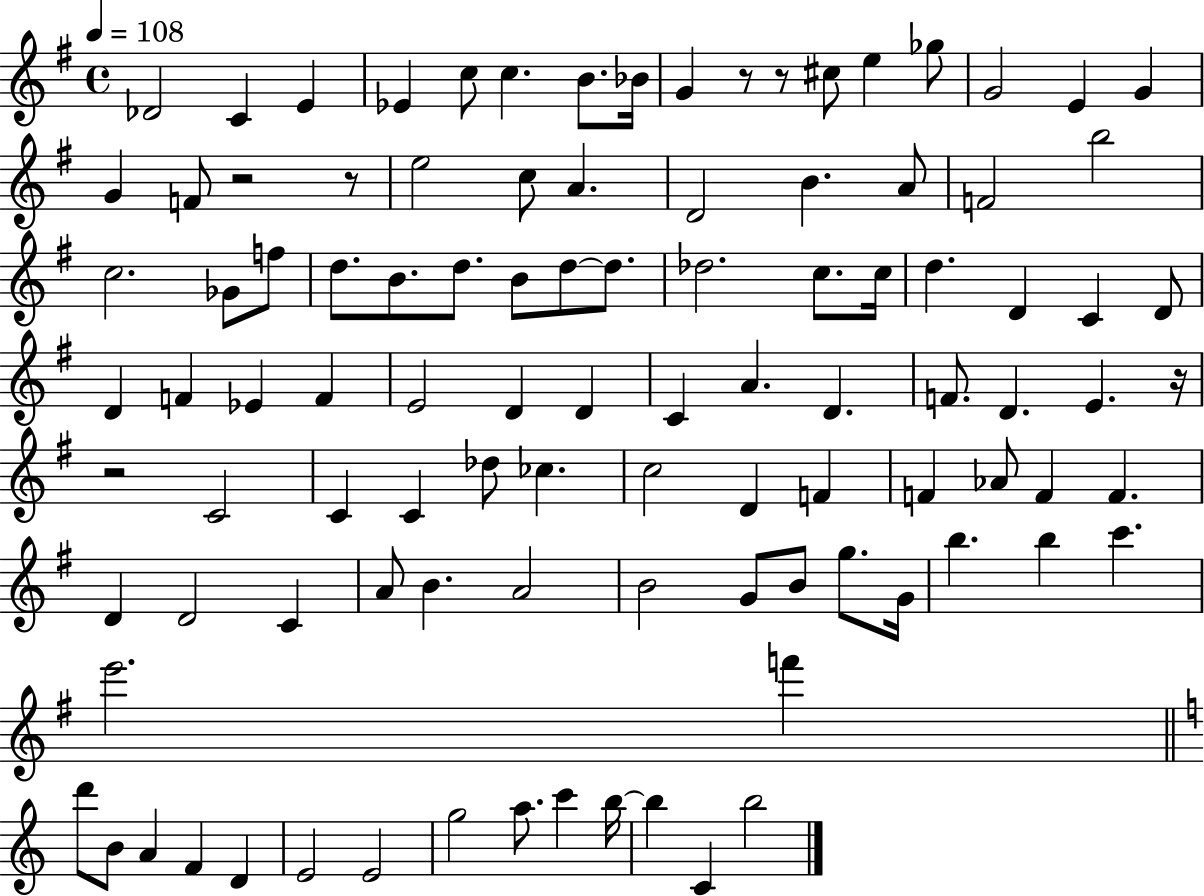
Db4/h C4/q E4/q Eb4/q C5/e C5/q. B4/e. Bb4/s G4/q R/e R/e C#5/e E5/q Gb5/e G4/h E4/q G4/q G4/q F4/e R/h R/e E5/h C5/e A4/q. D4/h B4/q. A4/e F4/h B5/h C5/h. Gb4/e F5/e D5/e. B4/e. D5/e. B4/e D5/e D5/e. Db5/h. C5/e. C5/s D5/q. D4/q C4/q D4/e D4/q F4/q Eb4/q F4/q E4/h D4/q D4/q C4/q A4/q. D4/q. F4/e. D4/q. E4/q. R/s R/h C4/h C4/q C4/q Db5/e Cb5/q. C5/h D4/q F4/q F4/q Ab4/e F4/q F4/q. D4/q D4/h C4/q A4/e B4/q. A4/h B4/h G4/e B4/e G5/e. G4/s B5/q. B5/q C6/q. E6/h. F6/q D6/e B4/e A4/q F4/q D4/q E4/h E4/h G5/h A5/e. C6/q B5/s B5/q C4/q B5/h